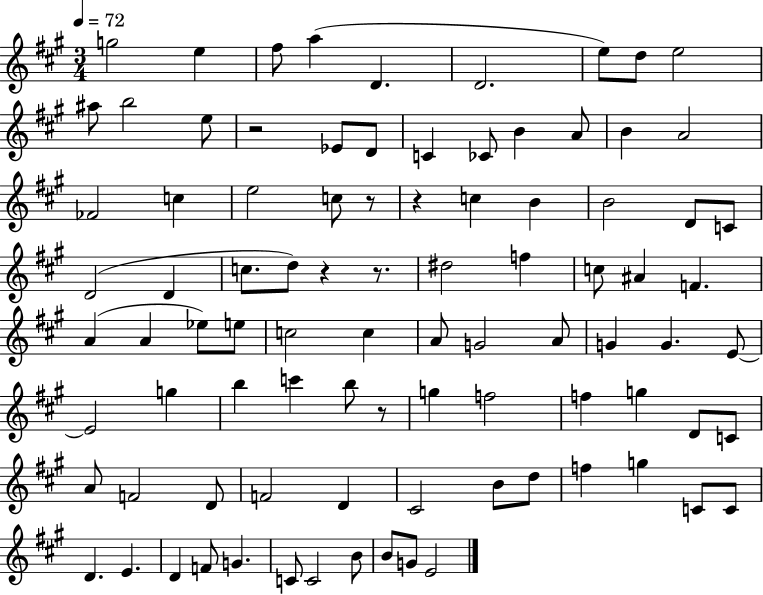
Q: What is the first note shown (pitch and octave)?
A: G5